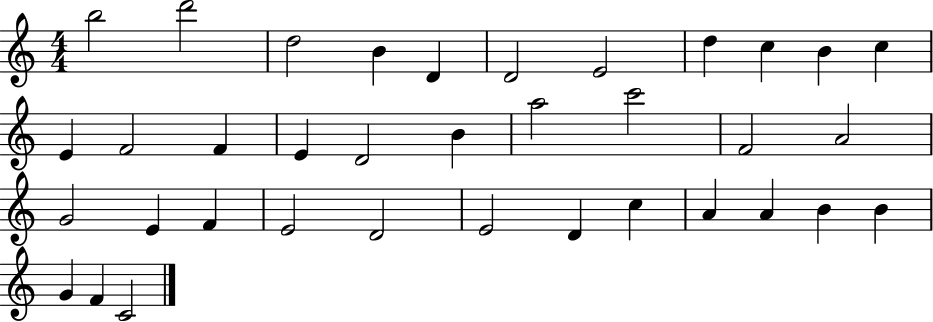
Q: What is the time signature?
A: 4/4